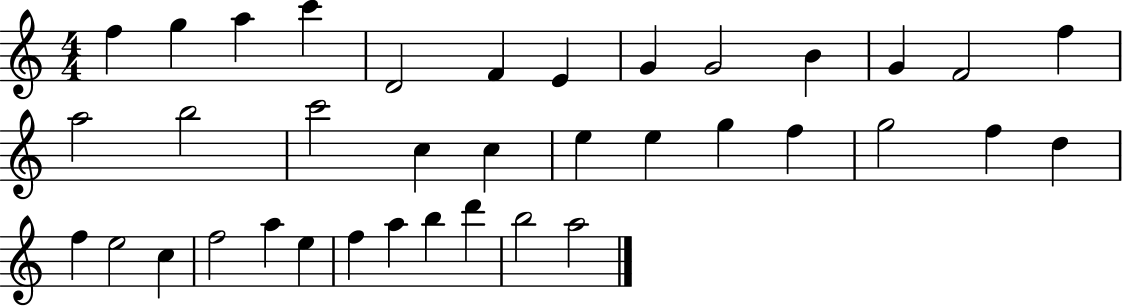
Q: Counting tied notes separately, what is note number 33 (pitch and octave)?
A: A5